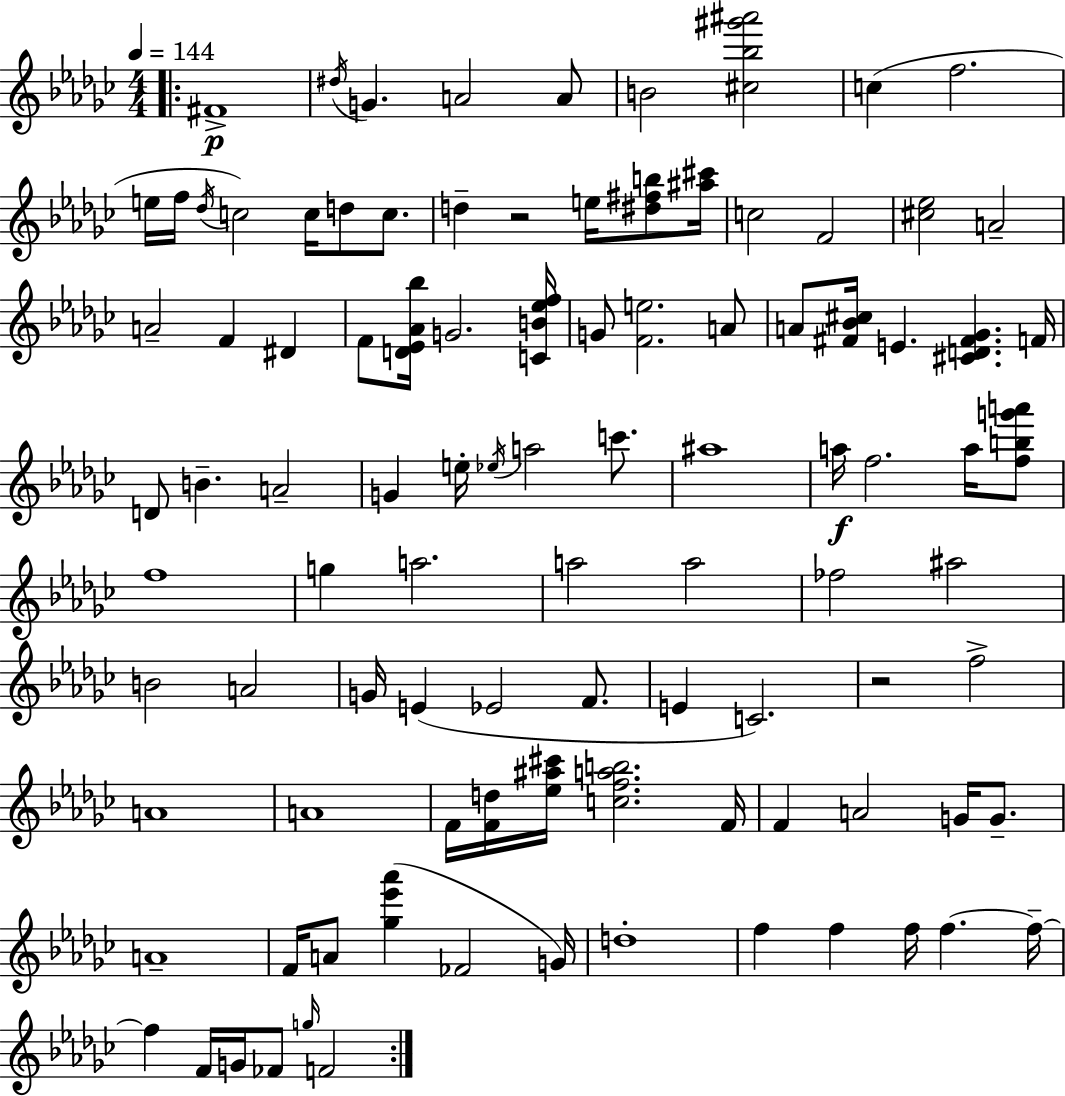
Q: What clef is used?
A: treble